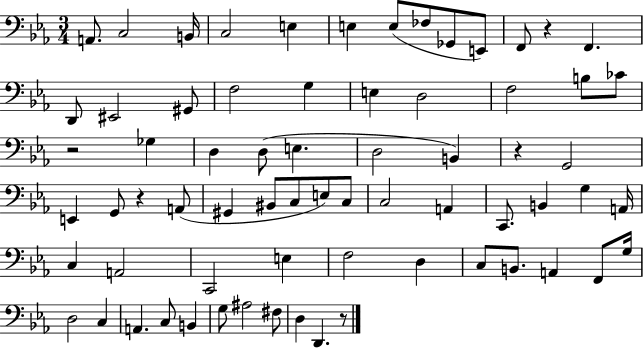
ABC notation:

X:1
T:
M:3/4
L:1/8
K:Eb clef=bass
=A,,3/2 C,4 =B,,/2 | C,4 =E,2 | =E,2 (=E, _F, _G,, =E,,) | F,, z2 F,,3 |
D,, ^E,,4 ^G,, | F,4 G,2 | =E,2 D,4 | F,4 =B, _C |
z4 _G,2 | D,2 (D, =E,3 | D,4 =B,,2) | z2 G,,4 |
=E,,2 G,, z2 (=A,, | ^G,,2 ^B,, C, =E,) C, | C,4 =A,,2 | C,,3/2 =B,,2 G,2 =A,,/2 |
C,2 =A,,4 | C,,4 =E,2 | F,4 D,2 | C, =B,,3/2 =A,,2 F,, G,/2 |
D,4 C,2 | =A,,3 C, =B,,2 | G, ^A,4 ^F, | D,2 D,,3 z |]